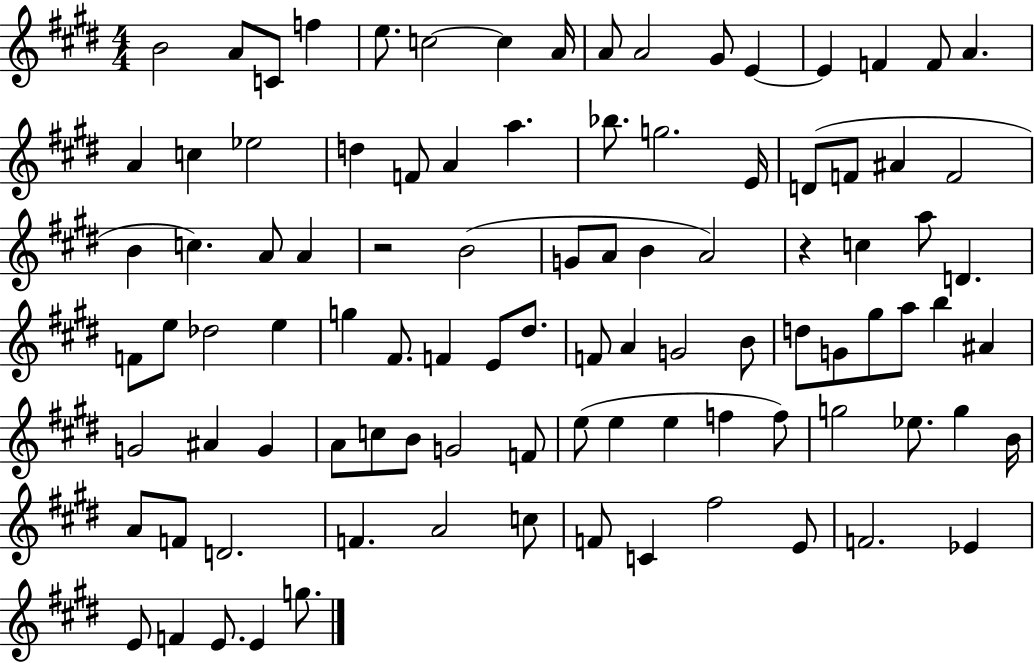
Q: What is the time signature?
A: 4/4